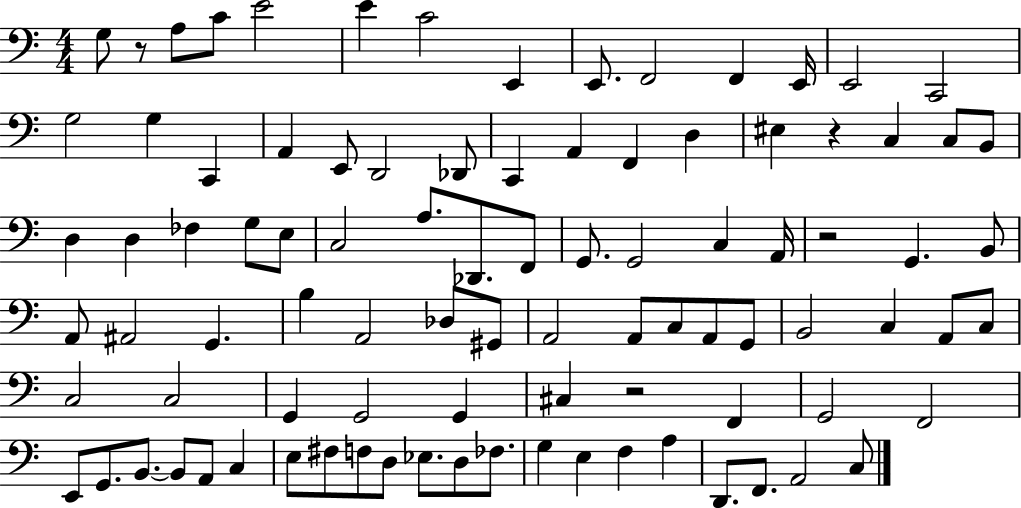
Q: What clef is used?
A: bass